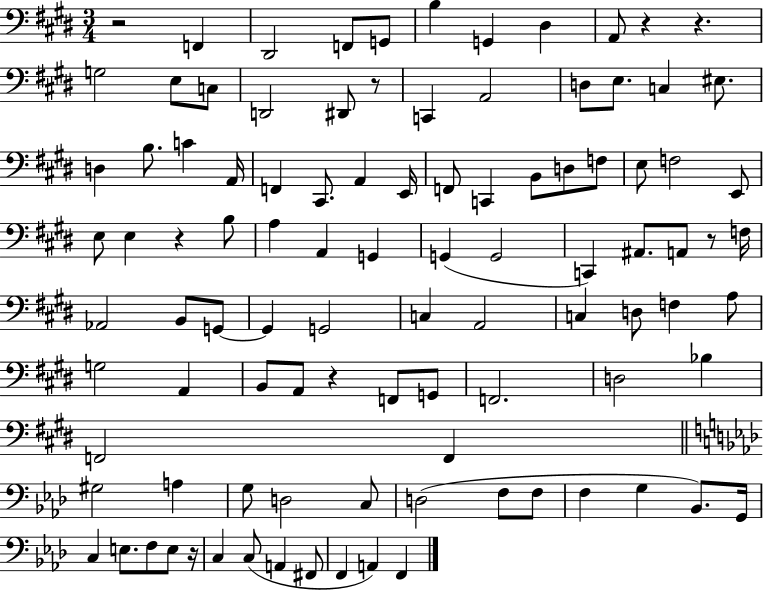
R/h F2/q D#2/h F2/e G2/e B3/q G2/q D#3/q A2/e R/q R/q. G3/h E3/e C3/e D2/h D#2/e R/e C2/q A2/h D3/e E3/e. C3/q E#3/e. D3/q B3/e. C4/q A2/s F2/q C#2/e. A2/q E2/s F2/e C2/q B2/e D3/e F3/e E3/e F3/h E2/e E3/e E3/q R/q B3/e A3/q A2/q G2/q G2/q G2/h C2/q A#2/e. A2/e R/e F3/s Ab2/h B2/e G2/e G2/q G2/h C3/q A2/h C3/q D3/e F3/q A3/e G3/h A2/q B2/e A2/e R/q F2/e G2/e F2/h. D3/h Bb3/q F2/h F2/q G#3/h A3/q G3/e D3/h C3/e D3/h F3/e F3/e F3/q G3/q Bb2/e. G2/s C3/q E3/e. F3/e E3/e R/s C3/q C3/e A2/q F#2/e F2/q A2/q F2/q